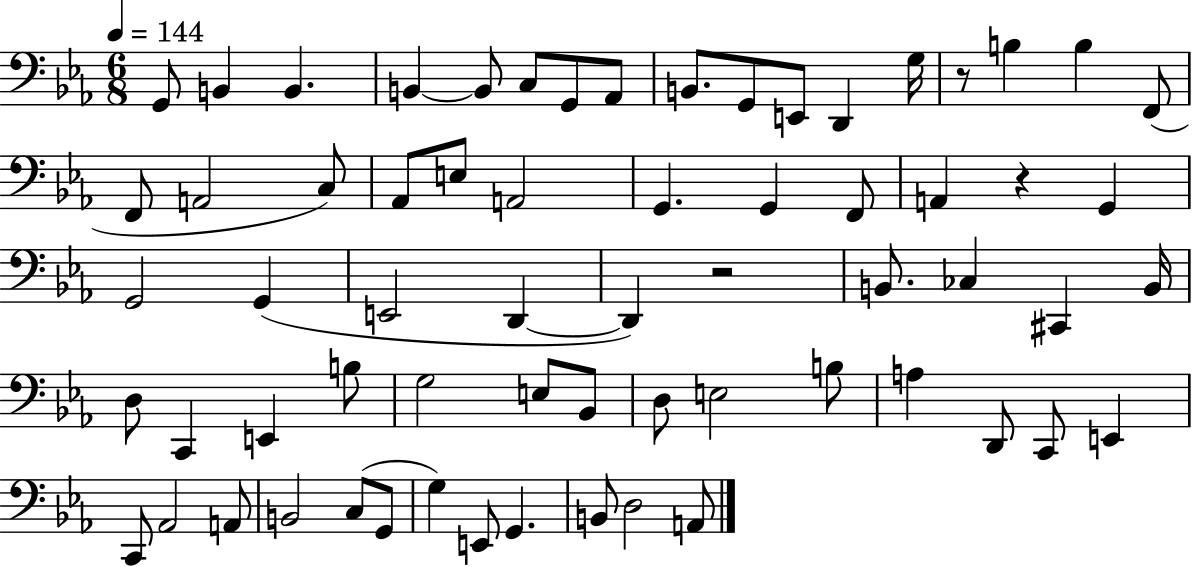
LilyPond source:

{
  \clef bass
  \numericTimeSignature
  \time 6/8
  \key ees \major
  \tempo 4 = 144
  g,8 b,4 b,4. | b,4~ b,8 c8 g,8 aes,8 | b,8. g,8 e,8 d,4 g16 | r8 b4 b4 f,8( | \break f,8 a,2 c8) | aes,8 e8 a,2 | g,4. g,4 f,8 | a,4 r4 g,4 | \break g,2 g,4( | e,2 d,4~ | d,4) r2 | b,8. ces4 cis,4 b,16 | \break d8 c,4 e,4 b8 | g2 e8 bes,8 | d8 e2 b8 | a4 d,8 c,8 e,4 | \break c,8 aes,2 a,8 | b,2 c8( g,8 | g4) e,8 g,4. | b,8 d2 a,8 | \break \bar "|."
}